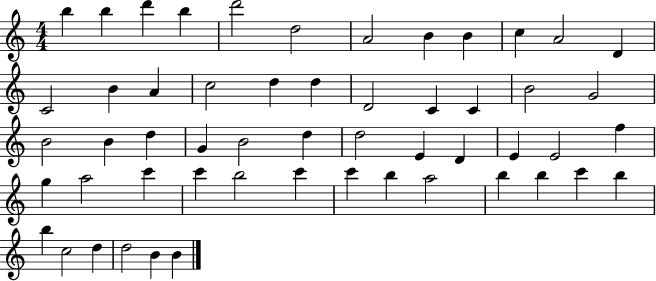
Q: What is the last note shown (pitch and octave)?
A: B4